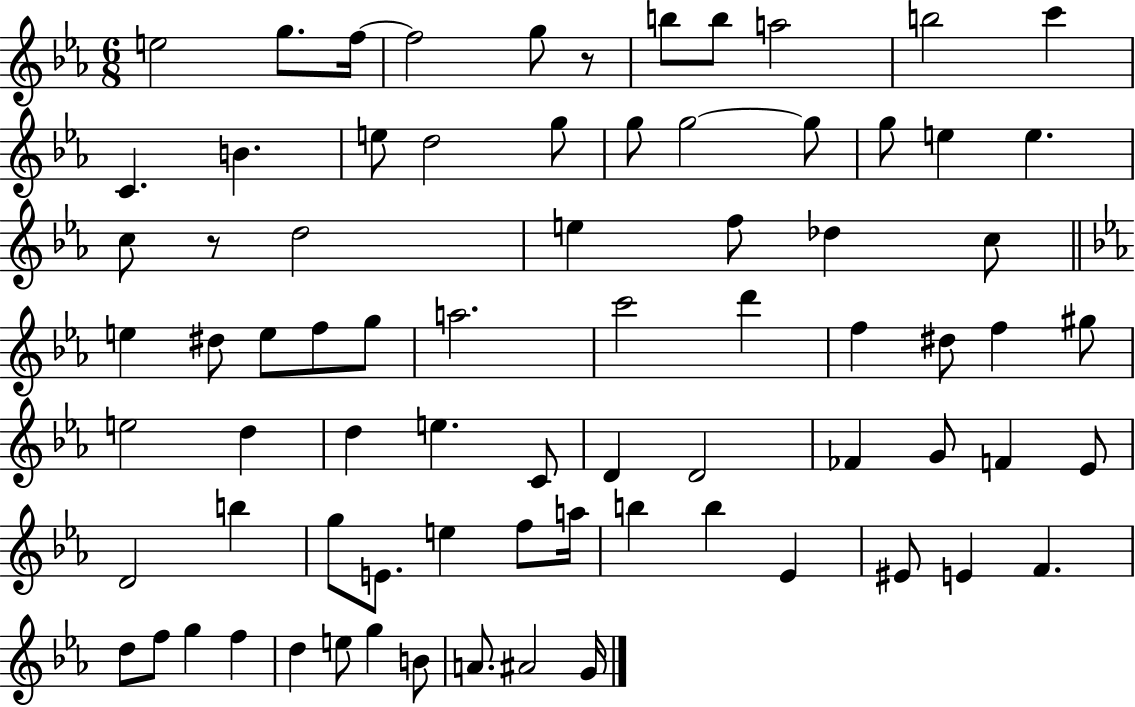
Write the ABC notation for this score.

X:1
T:
M:6/8
L:1/8
K:Eb
=e4 g3/2 f/2- | f4 g z | =b =b =a4 | =b4 c'2 |
C3 =B3 | =e d4 g | g g4- g | g =e2 =e3 |
c z d4 | =e2 f _d2 c ||
K:Eb
=e2 ^d =e f g | =a6 | c'4 d'2 | f2 ^d f2 ^g |
=e4 d2 | d2 =e3 C | D2 D4 | _F2 G =F2 E |
D4 =b2 | g =E3/2 =e2 f =a/2 | =b2 =b2 E2 | ^E =E2 F3 |
d f g2 f2 | d2 =e g2 =B | =A3/2 ^A4 G/2 |]